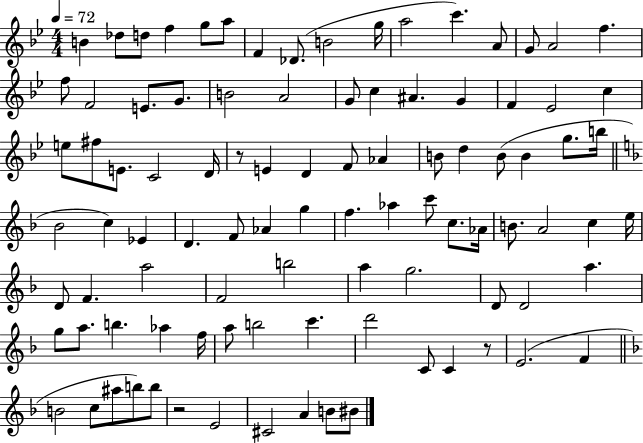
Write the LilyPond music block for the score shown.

{
  \clef treble
  \numericTimeSignature
  \time 4/4
  \key bes \major
  \tempo 4 = 72
  b'4 des''8 d''8 f''4 g''8 a''8 | f'4 des'8.( b'2 g''16 | a''2 c'''4.) a'8 | g'8 a'2 f''4. | \break f''8 f'2 e'8. g'8. | b'2 a'2 | g'8 c''4 ais'4. g'4 | f'4 ees'2 c''4 | \break e''8 fis''8 e'8. c'2 d'16 | r8 e'4 d'4 f'8 aes'4 | b'8 d''4 b'8( b'4 g''8. b''16 | \bar "||" \break \key d \minor bes'2 c''4) ees'4 | d'4. f'8 aes'4 g''4 | f''4. aes''4 c'''8 c''8. aes'16 | b'8. a'2 c''4 e''16 | \break d'8 f'4. a''2 | f'2 b''2 | a''4 g''2. | d'8 d'2 a''4. | \break g''8 a''8. b''4. aes''4 f''16 | a''8 b''2 c'''4. | d'''2 c'8 c'4 r8 | e'2.( f'4 | \break \bar "||" \break \key f \major b'2 c''8 ais''8 b''8) b''8 | r2 e'2 | cis'2 a'4 b'8 bis'8 | \bar "|."
}